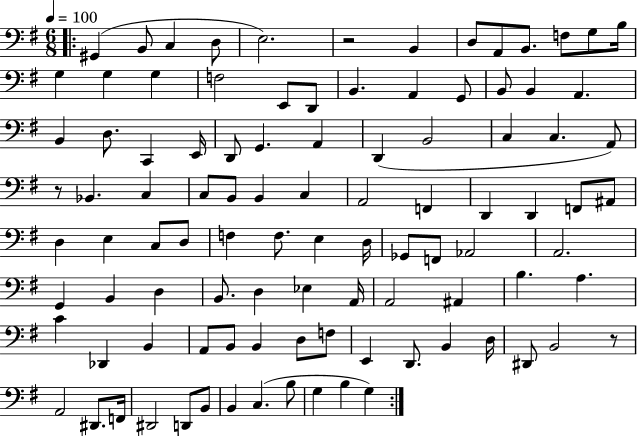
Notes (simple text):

G#2/q B2/e C3/q D3/e E3/h. R/h B2/q D3/e A2/e B2/e. F3/e G3/e B3/s G3/q G3/q G3/q F3/h E2/e D2/e B2/q. A2/q G2/e B2/e B2/q A2/q. B2/q D3/e. C2/q E2/s D2/e G2/q. A2/q D2/q B2/h C3/q C3/q. A2/e R/e Bb2/q. C3/q C3/e B2/e B2/q C3/q A2/h F2/q D2/q D2/q F2/e A#2/e D3/q E3/q C3/e D3/e F3/q F3/e. E3/q D3/s Gb2/e F2/e Ab2/h A2/h. G2/q B2/q D3/q B2/e. D3/q Eb3/q A2/s A2/h A#2/q B3/q. A3/q. C4/q Db2/q B2/q A2/e B2/e B2/q D3/e F3/e E2/q D2/e. B2/q D3/s D#2/e B2/h R/e A2/h D#2/e. F2/s D#2/h D2/e B2/e B2/q C3/q. B3/e G3/q B3/q G3/q